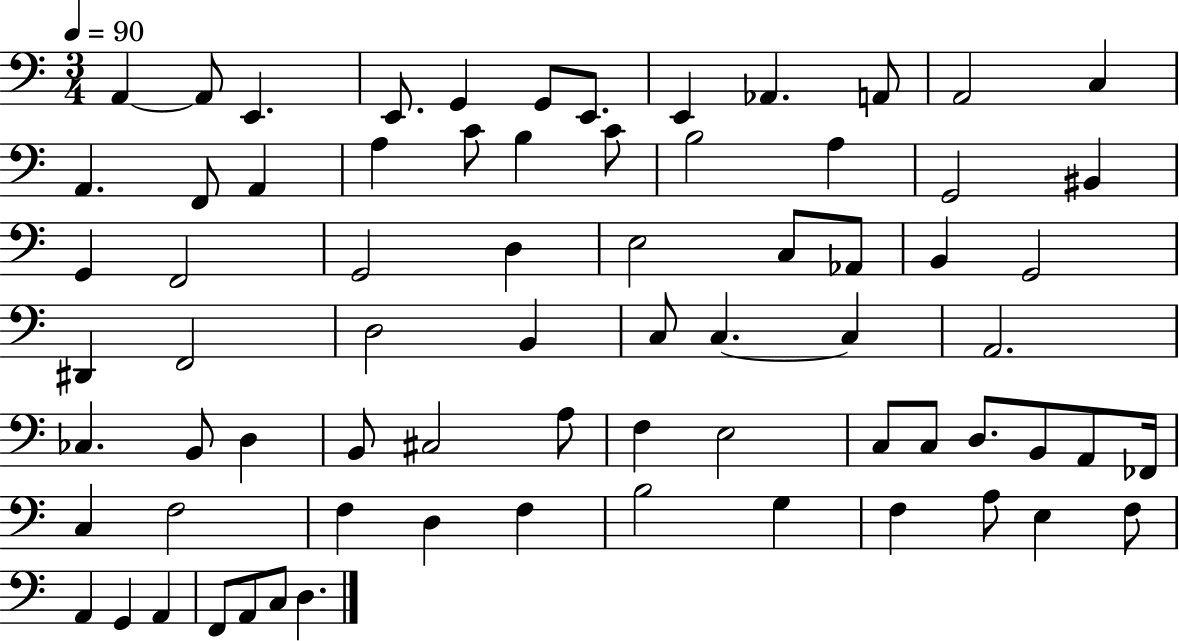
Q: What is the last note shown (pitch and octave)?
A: D3